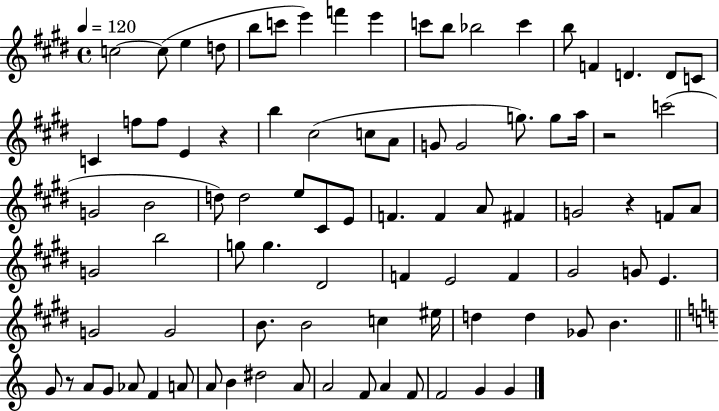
{
  \clef treble
  \time 4/4
  \defaultTimeSignature
  \key e \major
  \tempo 4 = 120
  c''2~ c''8( e''4 d''8 | b''8 c'''8 e'''4) f'''4 e'''4 | c'''8 b''8 bes''2 c'''4 | b''8 f'4 d'4. d'8 c'8 | \break c'4 f''8 f''8 e'4 r4 | b''4 cis''2( c''8 a'8 | g'8 g'2 g''8.) g''8 a''16 | r2 c'''2( | \break g'2 b'2 | d''8) d''2 e''8 cis'8 e'8 | f'4. f'4 a'8 fis'4 | g'2 r4 f'8 a'8 | \break g'2 b''2 | g''8 g''4. dis'2 | f'4 e'2 f'4 | gis'2 g'8 e'4. | \break g'2 g'2 | b'8. b'2 c''4 eis''16 | d''4 d''4 ges'8 b'4. | \bar "||" \break \key a \minor g'8 r8 a'8 g'8 aes'8 f'4 a'8 | a'8 b'4 dis''2 a'8 | a'2 f'8 a'4 f'8 | f'2 g'4 g'4 | \break \bar "|."
}